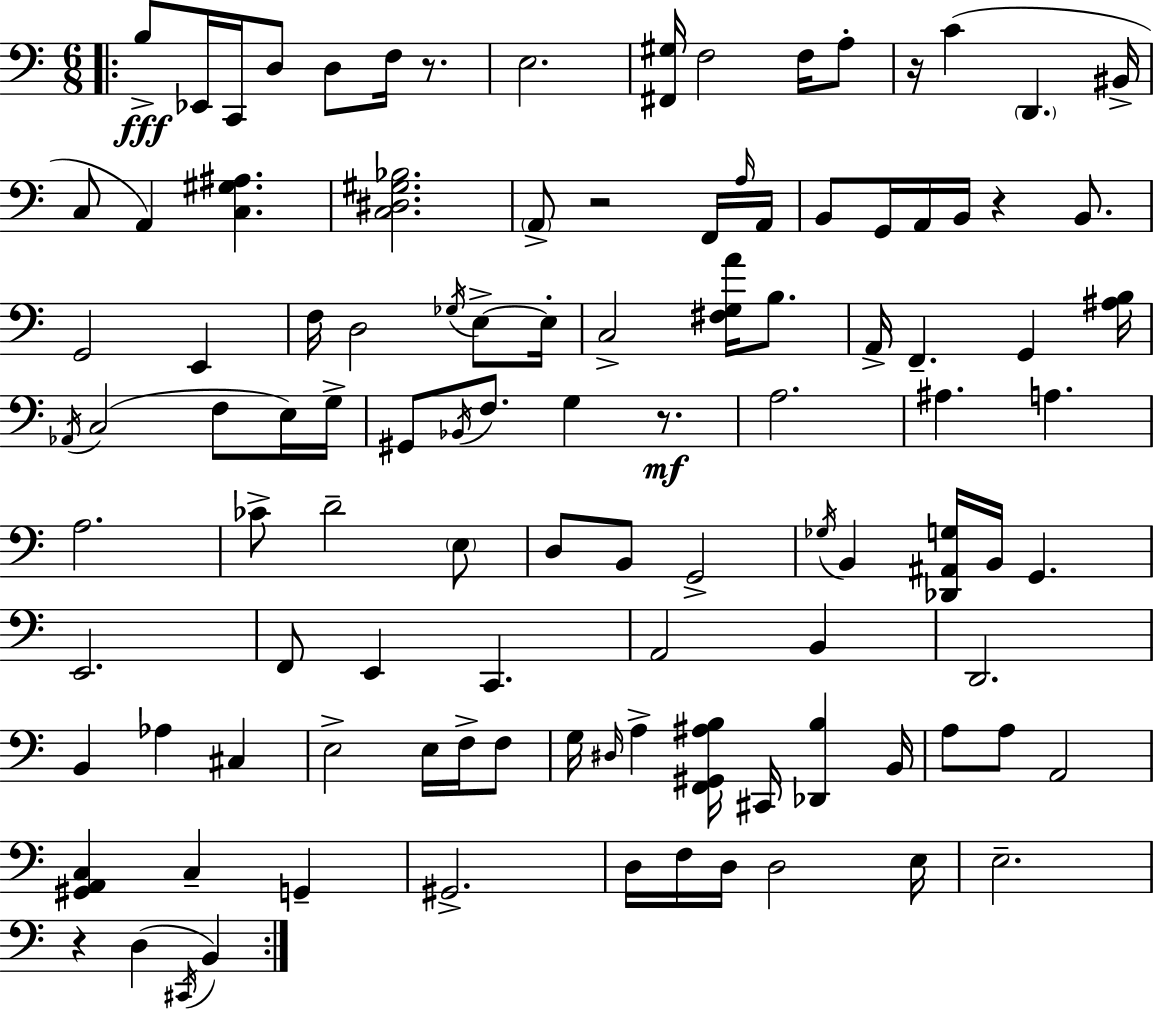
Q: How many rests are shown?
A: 6